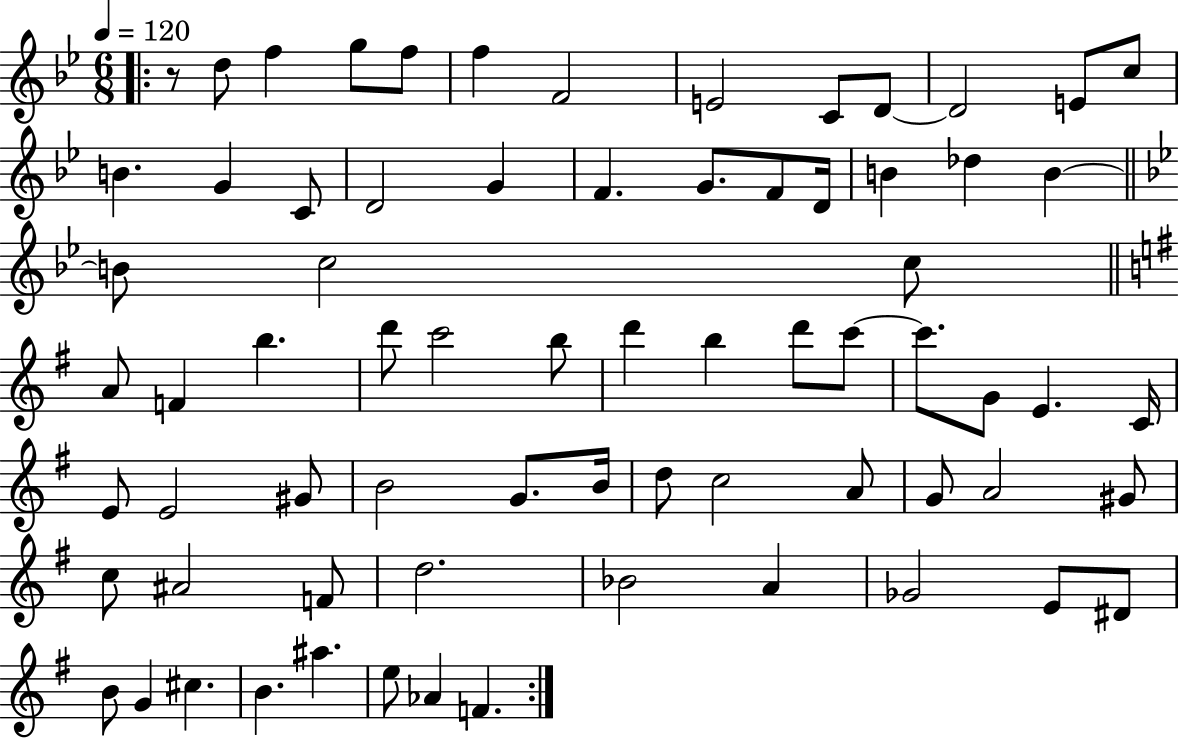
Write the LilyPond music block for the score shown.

{
  \clef treble
  \numericTimeSignature
  \time 6/8
  \key bes \major
  \tempo 4 = 120
  \repeat volta 2 { \bar ".|:" r8 d''8 f''4 g''8 f''8 | f''4 f'2 | e'2 c'8 d'8~ | d'2 e'8 c''8 | \break b'4. g'4 c'8 | d'2 g'4 | f'4. g'8. f'8 d'16 | b'4 des''4 b'4~ | \break \bar "||" \break \key g \minor b'8 c''2 c''8 | \bar "||" \break \key g \major a'8 f'4 b''4. | d'''8 c'''2 b''8 | d'''4 b''4 d'''8 c'''8~ | c'''8. g'8 e'4. c'16 | \break e'8 e'2 gis'8 | b'2 g'8. b'16 | d''8 c''2 a'8 | g'8 a'2 gis'8 | \break c''8 ais'2 f'8 | d''2. | bes'2 a'4 | ges'2 e'8 dis'8 | \break b'8 g'4 cis''4. | b'4. ais''4. | e''8 aes'4 f'4. | }
}